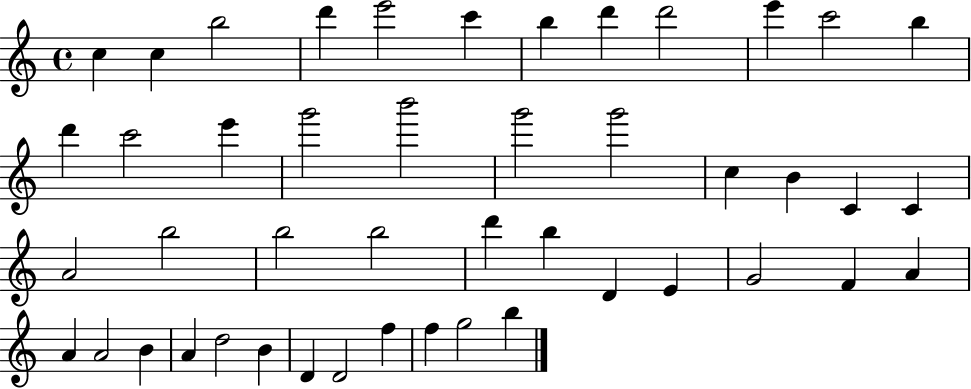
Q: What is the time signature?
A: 4/4